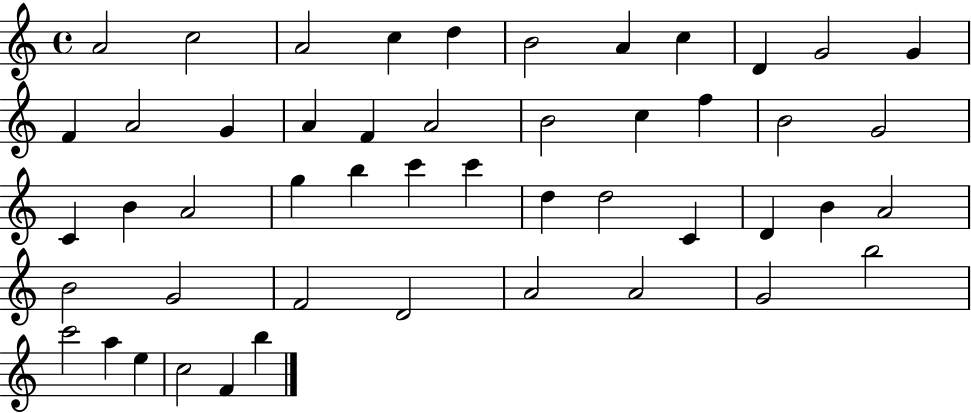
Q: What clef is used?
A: treble